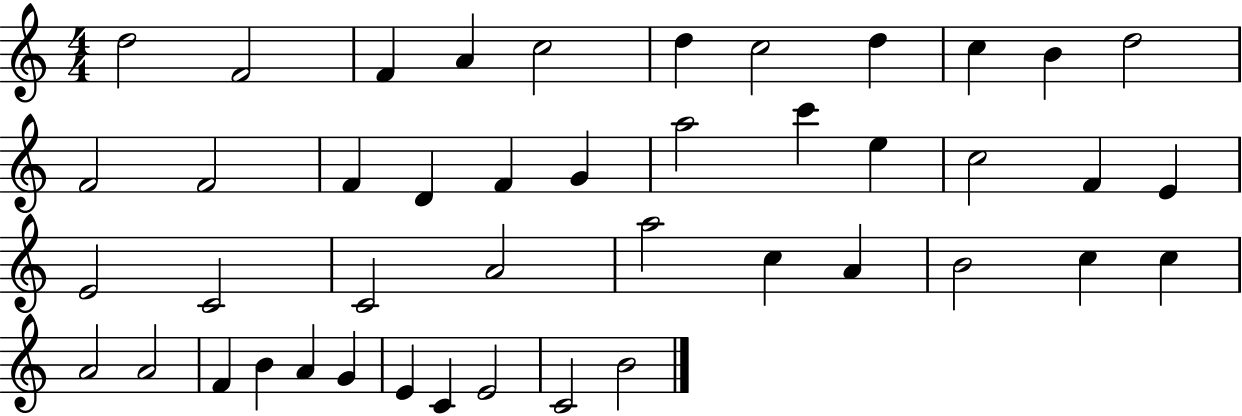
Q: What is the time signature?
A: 4/4